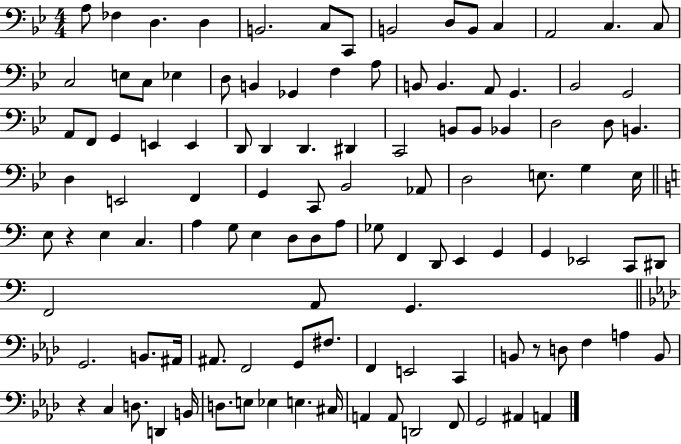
A3/e Fb3/q D3/q. D3/q B2/h. C3/e C2/e B2/h D3/e B2/e C3/q A2/h C3/q. C3/e C3/h E3/e C3/e Eb3/q D3/e B2/q Gb2/q F3/q A3/e B2/e B2/q. A2/e G2/q. Bb2/h G2/h A2/e F2/e G2/q E2/q E2/q D2/e D2/q D2/q. D#2/q C2/h B2/e B2/e Bb2/q D3/h D3/e B2/q. D3/q E2/h F2/q G2/q C2/e Bb2/h Ab2/e D3/h E3/e. G3/q E3/s E3/e R/q E3/q C3/q. A3/q G3/e E3/q D3/e D3/e A3/e Gb3/e F2/q D2/e E2/q G2/q G2/q Eb2/h C2/e D#2/e F2/h A2/e G2/q. G2/h. B2/e. A#2/s A#2/e. F2/h G2/e F#3/e. F2/q E2/h C2/q B2/e R/e D3/e F3/q A3/q B2/e R/q C3/q D3/e. D2/q B2/s D3/e. E3/e Eb3/q E3/q. C#3/s A2/q A2/e D2/h F2/e G2/h A#2/q A2/q